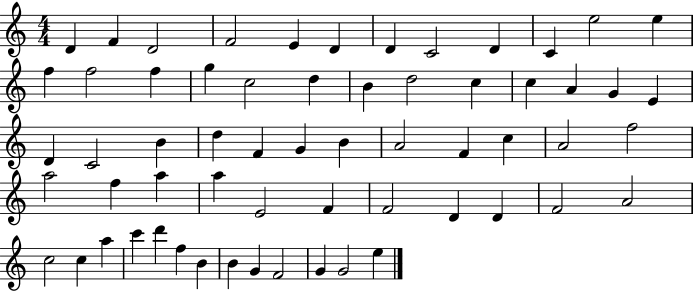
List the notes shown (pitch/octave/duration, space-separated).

D4/q F4/q D4/h F4/h E4/q D4/q D4/q C4/h D4/q C4/q E5/h E5/q F5/q F5/h F5/q G5/q C5/h D5/q B4/q D5/h C5/q C5/q A4/q G4/q E4/q D4/q C4/h B4/q D5/q F4/q G4/q B4/q A4/h F4/q C5/q A4/h F5/h A5/h F5/q A5/q A5/q E4/h F4/q F4/h D4/q D4/q F4/h A4/h C5/h C5/q A5/q C6/q D6/q F5/q B4/q B4/q G4/q F4/h G4/q G4/h E5/q